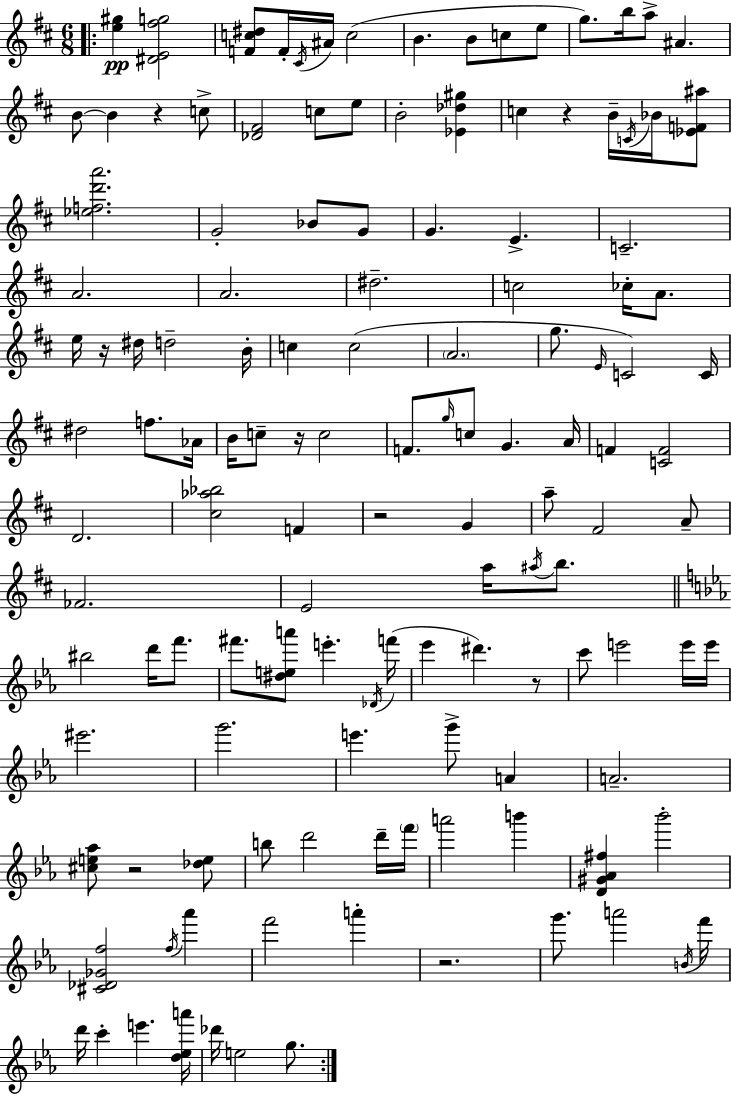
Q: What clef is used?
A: treble